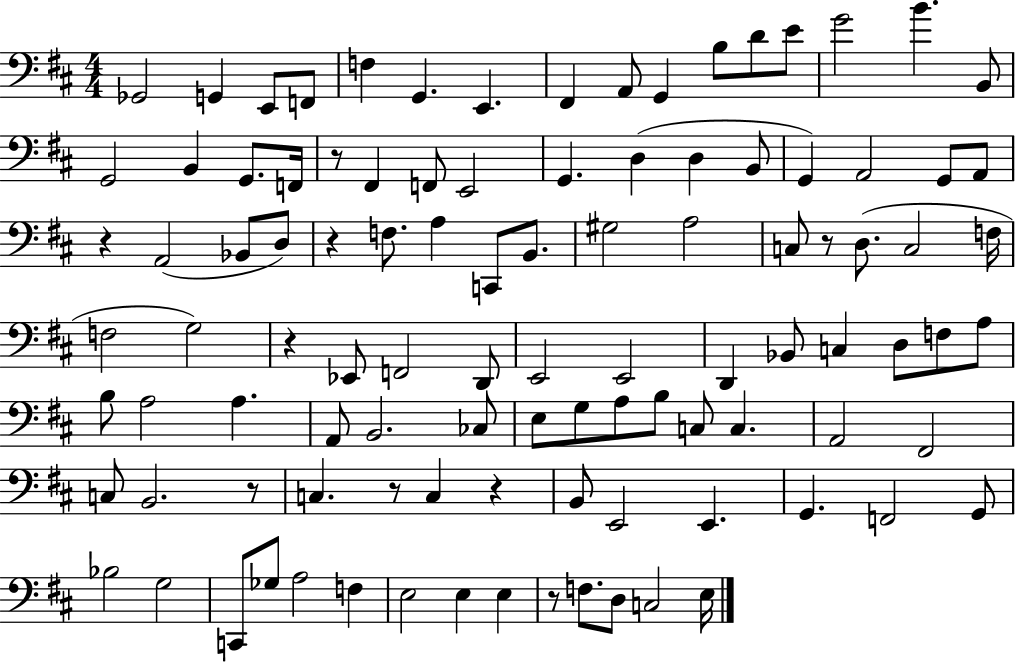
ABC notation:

X:1
T:
M:4/4
L:1/8
K:D clef=bass
_G,,4 =G,,2 E,, =F,, | =F,2 G,,3 E,,3 | F,,2 A,, G,,2 B, D E | G4 B3 B,, |
G,,4 B,,2 G,,3/2 =F,,/2 | z F,,2 =F,, E,,4 | G,,3 (D,2 D,2 B,, | G,,2) A,,4 G,, A,, |
z2 (A,,4 _B,, D,) | z2 =F,3/2 A,2 =C,, B,,3/2 | ^G,4 A,4 | =C, z (D,3/2 =C,4 =F,/2 |
=F,4 G,4) | z2 _E,, =F,,4 D,, | E,,4 E,,4 | D,,2 _B,, =C,2 D, =F, A, |
B, A,4 A,3 | A,, B,,6 _C, | E, G, A, B, =C, =C,3 | A,,4 F,,4 |
=C, B,,6 z | =C,3 z =C,2 z2 | B,, E,,4 E,,3 | G,,3 =F,,4 G,, |
_B,4 G,4 | =C,, _G, A,4 =F,2 | E,4 E,2 E,2 | z =F,3/2 D, =C,4 E,/2 |]